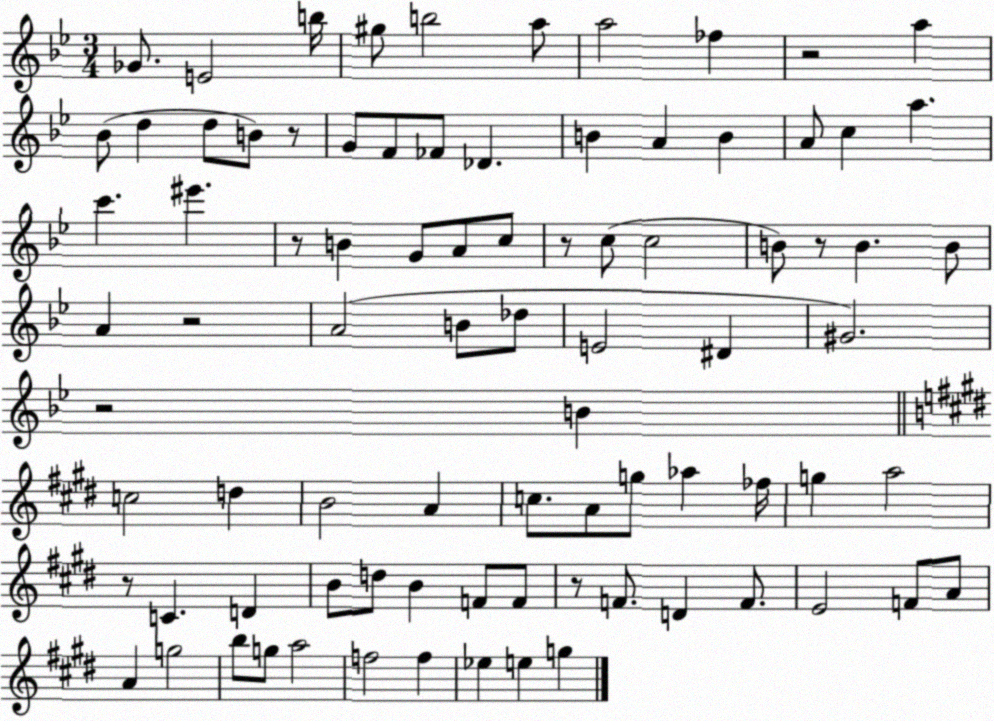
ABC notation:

X:1
T:
M:3/4
L:1/8
K:Bb
_G3/2 =E4 =b/2 | ^g =b4 a | a4 _f2 | z4 a2 |
(B d2 d =B) z | G F _F _D3 | =B2 A2 =B2 | A c2 a3 |
c'3 ^e'3 | z =B2 G A c | z (c c4 | =B) z =B3 =B |
A2 z4 | (A4 =B _d | =E4 ^D2 | ^G6) |
z4 =B2 ||
K:E
=c4 =d2 | B4 A2 | =c3/2 A =g _a2 _f/2 | =g2 a4 |
z =C3 =D2 | B =d B2 =F =F | z =F3/2 =D2 =F3/2 | E4 =F A |
A2 =g4 | b =g a4 | =f4 =f2 | _e2 =e2 =g2 |]